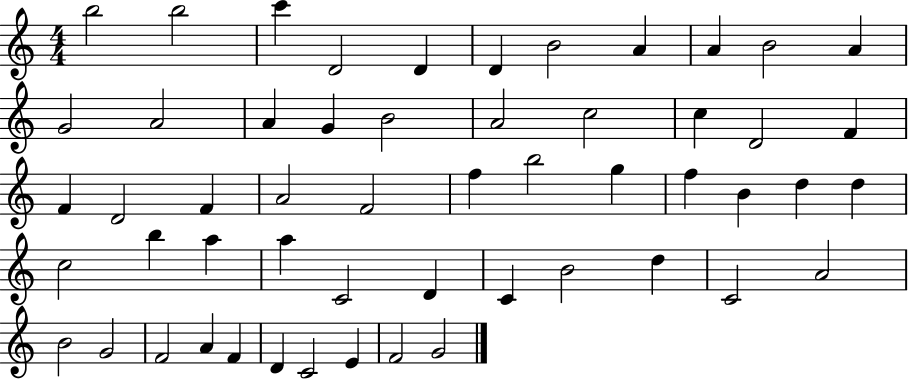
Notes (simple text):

B5/h B5/h C6/q D4/h D4/q D4/q B4/h A4/q A4/q B4/h A4/q G4/h A4/h A4/q G4/q B4/h A4/h C5/h C5/q D4/h F4/q F4/q D4/h F4/q A4/h F4/h F5/q B5/h G5/q F5/q B4/q D5/q D5/q C5/h B5/q A5/q A5/q C4/h D4/q C4/q B4/h D5/q C4/h A4/h B4/h G4/h F4/h A4/q F4/q D4/q C4/h E4/q F4/h G4/h